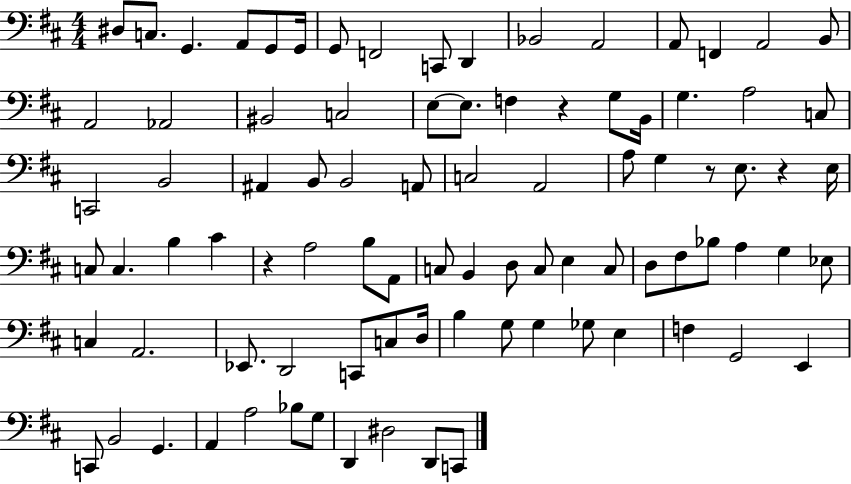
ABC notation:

X:1
T:
M:4/4
L:1/8
K:D clef=bass
^D, =C,3/2 G,,3 A,, G,, G,,/2 | G,, =F,,4 =C,, D,,2 | _B,,4 A,,4 | A,, =F,,2 A,,4 B,, |
A,,4 _A,,4 | ^B,,4 =C,4 | E,- E,3/2 =F,2 z2 G, B,,/2 | G,3 A,4 =C, |
=C,,4 B,,4 | ^A,,2 B,, B,,4 =A,, | =C,4 A,,4 | A, G,2 z E,3/2 z2 E,/2 |
=C, =C,3 B,2 ^C2 | z2 A,4 B, A,, | =C, B,,2 D, =C, E,2 =C, | D, F, _B, A,2 G,2 _E, |
=C,2 A,,6 | _E,,3/2 D,,4 =C,, =C, D,/2 | B,2 G, G,2 _G, E,2 | =F,2 G,,4 E,,2 |
=C,, B,,4 G,,3 | A,,2 A,4 _B, G, | D,,2 ^D,4 =D,, =C,, |]